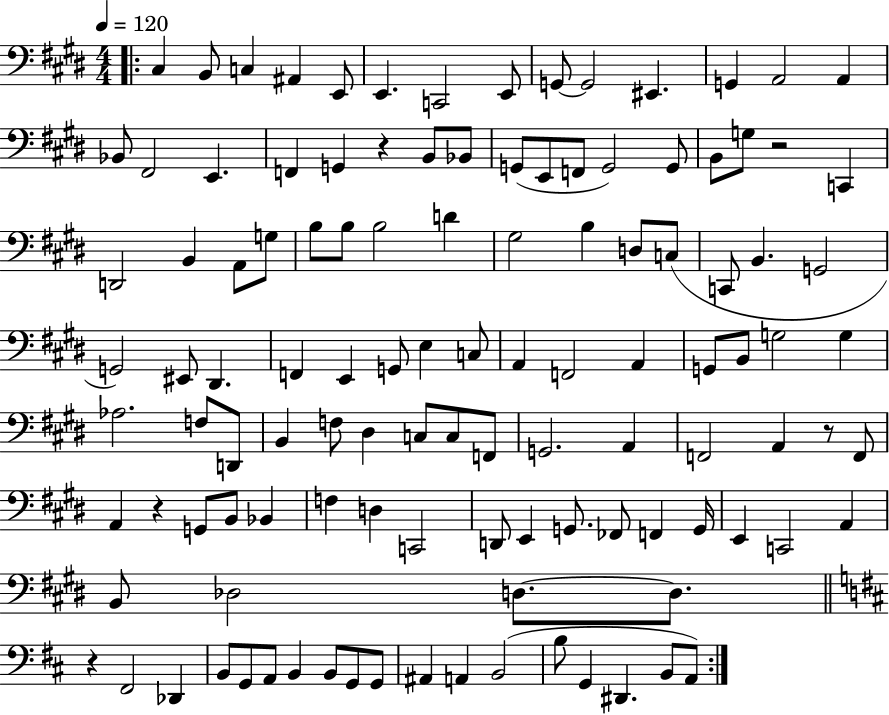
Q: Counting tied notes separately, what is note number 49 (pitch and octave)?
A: E2